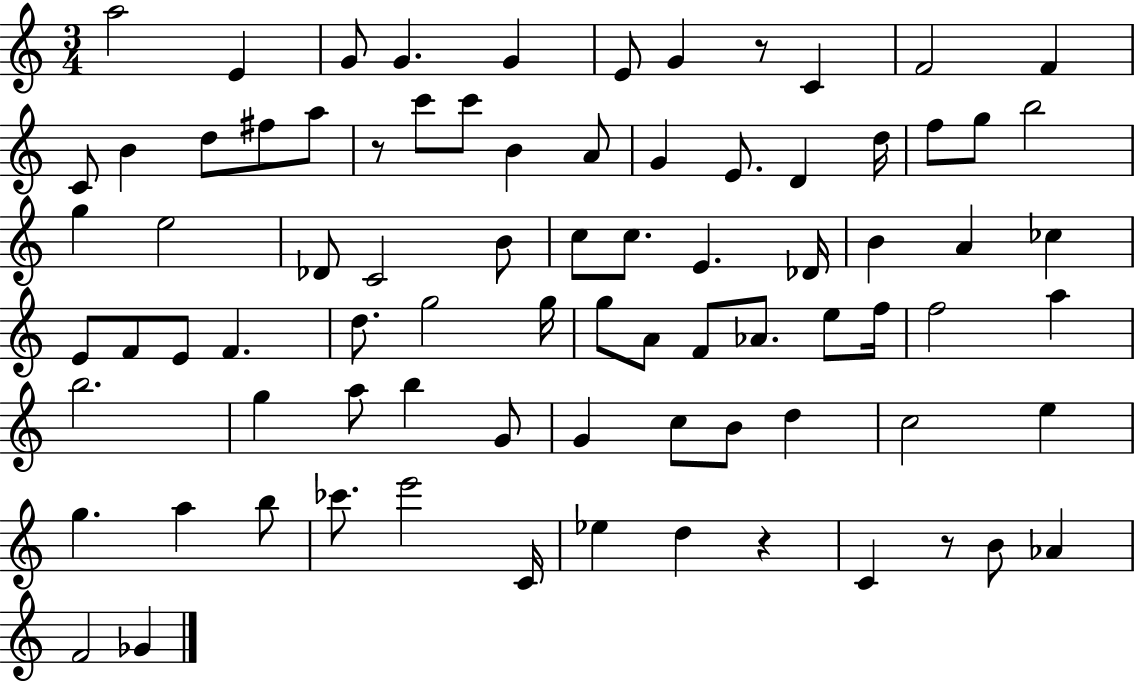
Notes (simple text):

A5/h E4/q G4/e G4/q. G4/q E4/e G4/q R/e C4/q F4/h F4/q C4/e B4/q D5/e F#5/e A5/e R/e C6/e C6/e B4/q A4/e G4/q E4/e. D4/q D5/s F5/e G5/e B5/h G5/q E5/h Db4/e C4/h B4/e C5/e C5/e. E4/q. Db4/s B4/q A4/q Cb5/q E4/e F4/e E4/e F4/q. D5/e. G5/h G5/s G5/e A4/e F4/e Ab4/e. E5/e F5/s F5/h A5/q B5/h. G5/q A5/e B5/q G4/e G4/q C5/e B4/e D5/q C5/h E5/q G5/q. A5/q B5/e Cb6/e. E6/h C4/s Eb5/q D5/q R/q C4/q R/e B4/e Ab4/q F4/h Gb4/q